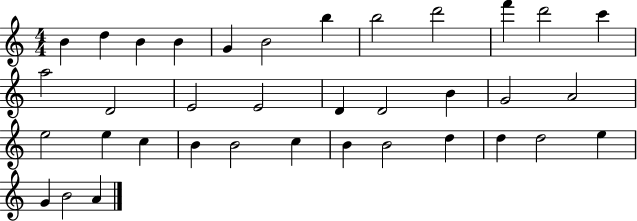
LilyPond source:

{
  \clef treble
  \numericTimeSignature
  \time 4/4
  \key c \major
  b'4 d''4 b'4 b'4 | g'4 b'2 b''4 | b''2 d'''2 | f'''4 d'''2 c'''4 | \break a''2 d'2 | e'2 e'2 | d'4 d'2 b'4 | g'2 a'2 | \break e''2 e''4 c''4 | b'4 b'2 c''4 | b'4 b'2 d''4 | d''4 d''2 e''4 | \break g'4 b'2 a'4 | \bar "|."
}